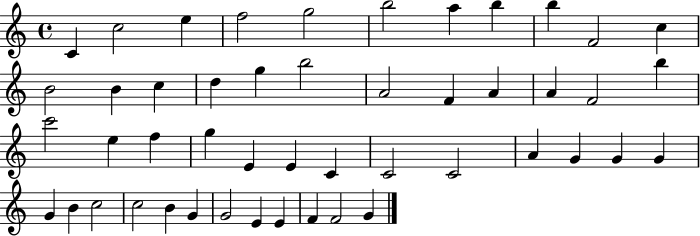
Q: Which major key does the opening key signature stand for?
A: C major